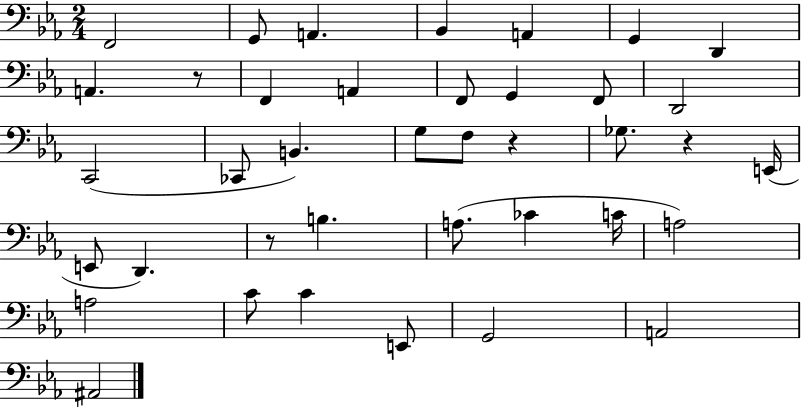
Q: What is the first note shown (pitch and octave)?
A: F2